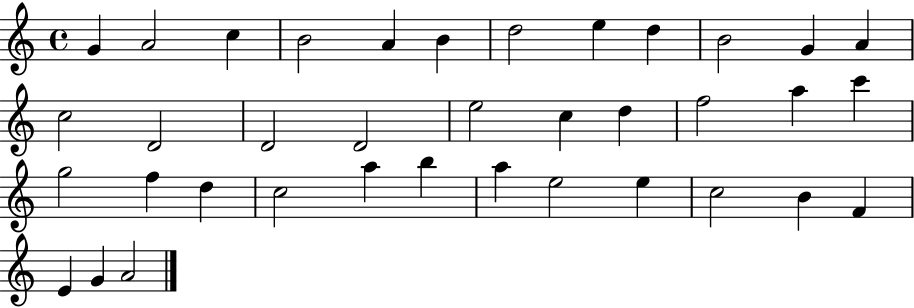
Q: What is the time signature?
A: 4/4